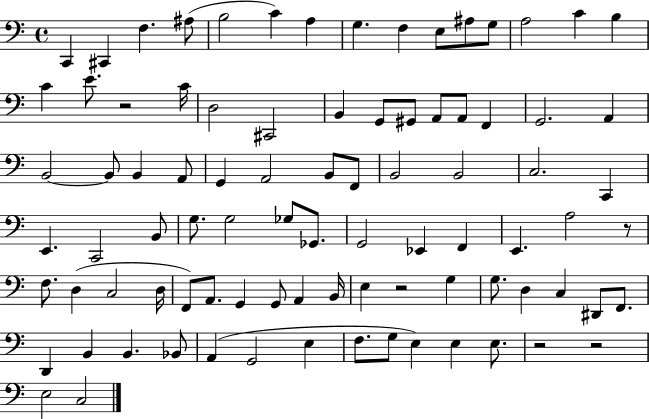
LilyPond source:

{
  \clef bass
  \time 4/4
  \defaultTimeSignature
  \key c \major
  c,4 cis,4 f4. ais8( | b2 c'4) a4 | g4. f4 e8 ais8 g8 | a2 c'4 b4 | \break c'4 e'8. r2 c'16 | d2 cis,2 | b,4 g,8 gis,8 a,8 a,8 f,4 | g,2. a,4 | \break b,2~ b,8 b,4 a,8 | g,4 a,2 b,8 f,8 | b,2 b,2 | c2. c,4 | \break e,4. c,2 b,8 | g8. g2 ges8 ges,8. | g,2 ees,4 f,4 | e,4. a2 r8 | \break f8. d4( c2 d16 | f,8) a,8. g,4 g,8 a,4 b,16 | e4 r2 g4 | g8. d4 c4 dis,8 f,8. | \break d,4 b,4 b,4. bes,8 | a,4( g,2 e4 | f8. g8 e4) e4 e8. | r2 r2 | \break e2 c2 | \bar "|."
}